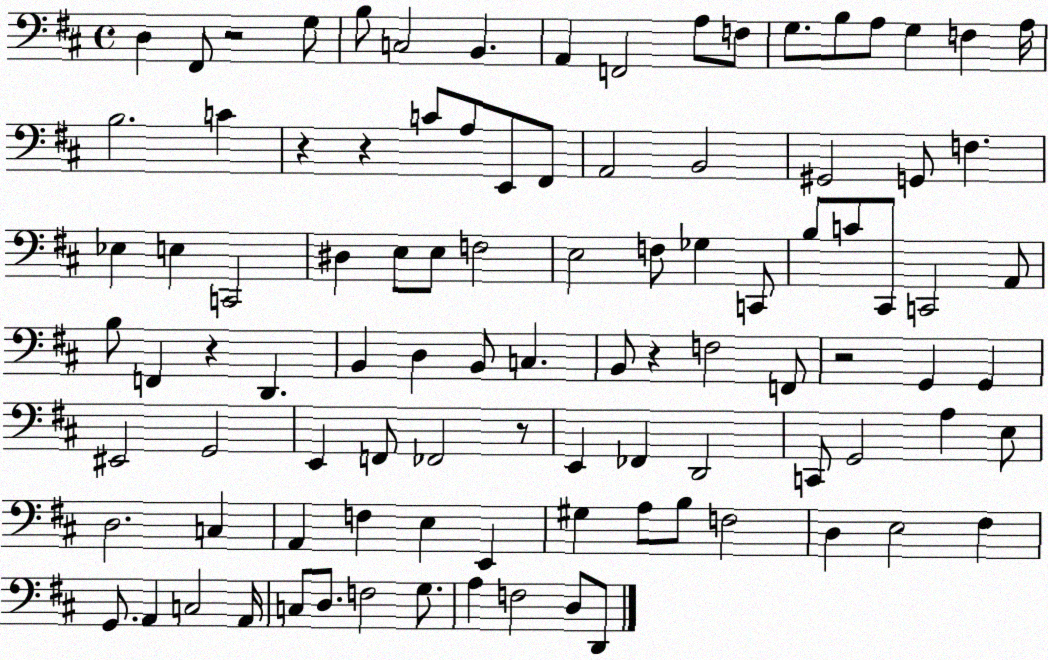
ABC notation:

X:1
T:
M:C
L:1/8
K:D clef=bass
D,2 F,, z4 G, | B, =C,4 B,,3 | A,,2 =F,,4 A, =F, | G,3/2 B, A, G,2 =F,2 A,/2 |
B,6 =C2 | z2 z2 =C A, E,, F,, | A,,4 B,,4 | ^G,,4 =G,, =F,3 |
_E,2 =E,2 =C,,4 | ^D,2 E, E, =F,4 | E,4 =F, _G,2 =C,, | B, =C ^C,, =C,,4 A,, |
B, =F,,2 z2 D,,3 | B,,2 D,2 B,, =C,3 | B,, z2 =F,4 =F,, | z4 G,,2 G,,2 |
^E,,4 G,,4 | E,,2 =F,, _F,,4 z | E,,2 _F,,2 D,,4 | =C,, G,,4 A,2 E, |
D,6 =C,2 | A,,2 =F,2 E,2 E,,2 | ^G,2 A, B, =F,4 | D,2 E,4 F,2 |
G,,3/2 A,,2 =C,4 A,,/2 | =C, D,3/2 =F,4 G,3/2 | A,2 =F,4 D, D,, |]